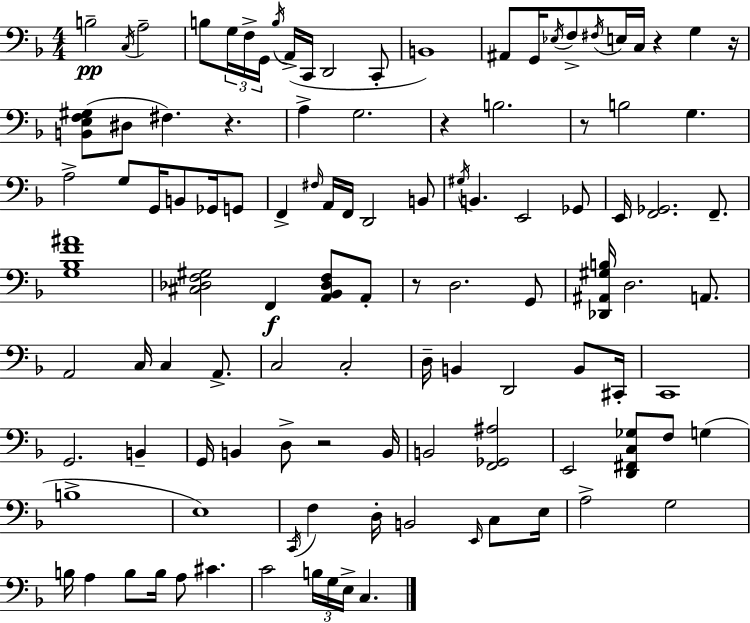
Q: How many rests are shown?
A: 7